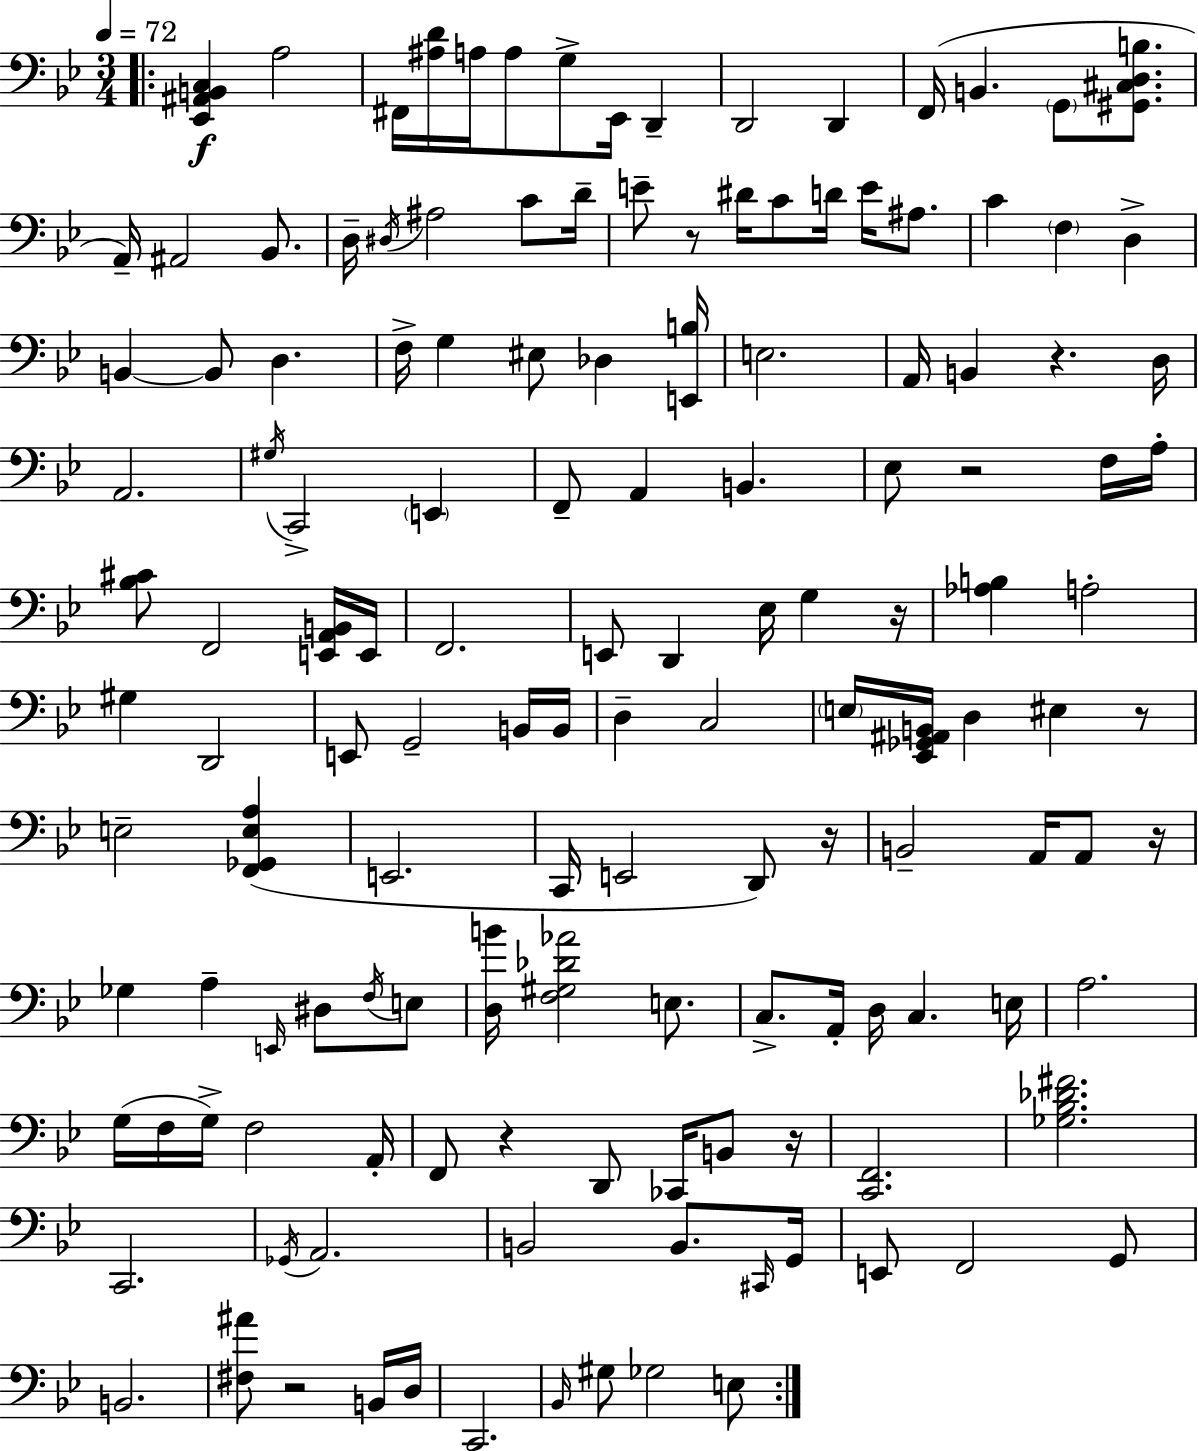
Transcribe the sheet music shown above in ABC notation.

X:1
T:
M:3/4
L:1/8
Q:1/4=72
K:Bb clef=bass
|: !f![E,,^A,,=B,,C,]2 =A,4 | ^F,,/2 [^A,D]/2 =A,/2 =A, !accent!G, E,,/2 !tenuto!D,,2 | D,,4 D,,2 | (F,,/2 =B,,3 G,, [^G,,^C,D,=B,]3/2 |
!tenuto!A,,/2) ^A,,4 B,,3/2 | !tenuto!D,/2 {/^D,/2} ^A,4 C !tenuto!=D/2 | !tenuto!=E z ^D/2 C =D/2 =E/2 ^A,3/2 | C2 F,2 !accent!D,2 |
=B,,2- =B,, D,3 | !accent!F,/2 G,2 ^E, _D,2 [=E,,=B,]/2 | =E,6 | A,,/2 =B,,2 z3 D,/2 |
A,,6 | {/^G,/2} !accent!C,,4 =E,,2 | !tenuto!F,, A,,2 =B,,3 | E, z4 F,/2 .A,/2 |
[B,^C] F,,4 [=E,,A,,=B,,]/2 =E,,/2 | F,,6 | =E,, D,,2 _E,/2 G,2 z/2 | [_A,=B,]2 .=A,4 |
^G,2 D,,4 | =E,, !tenuto!G,,4 =B,,/2 =B,,/2 | !tenuto!D,2 C,4 | =E,/2 [_E,,_G,,^A,,=B,,]/2 D,2 ^E,2 z |
!tenuto!=E,4 ([F,,_G,,=E,A,]2 | =E,,6 | C,,/2 =E,,4 D,,) z/2 | !tenuto!=B,,4 A,,/2 A,, z/2 |
_G,2 !tenuto!A,2 {=E,,/2} ^D, {/F,/2} =E, | [D,=B]/2 [F,^G,_D_A]4 =E,3/2 | !accent!C,3/2 .A,,/2 D,/2 C,3 =E,/2 | A,6 |
(G,/2 F,/2 !accent!G,/2) F,4 .A,,/2 | F,, z2 D,, _C,,/2 =B,, z/2 | [C,,F,,]6 | [_G,B,_D^F]6 |
C,,6 | {/_G,,/2} A,,6 | =B,,4 =B,,3/2 {^C,,/2} G,,/2 | =E,, F,,4 G,, |
=B,,6 | [^F,^A] z4 =B,,/2 D,/2 | C,,6 | {B,,/2} ^G, _G,4 =E, :|